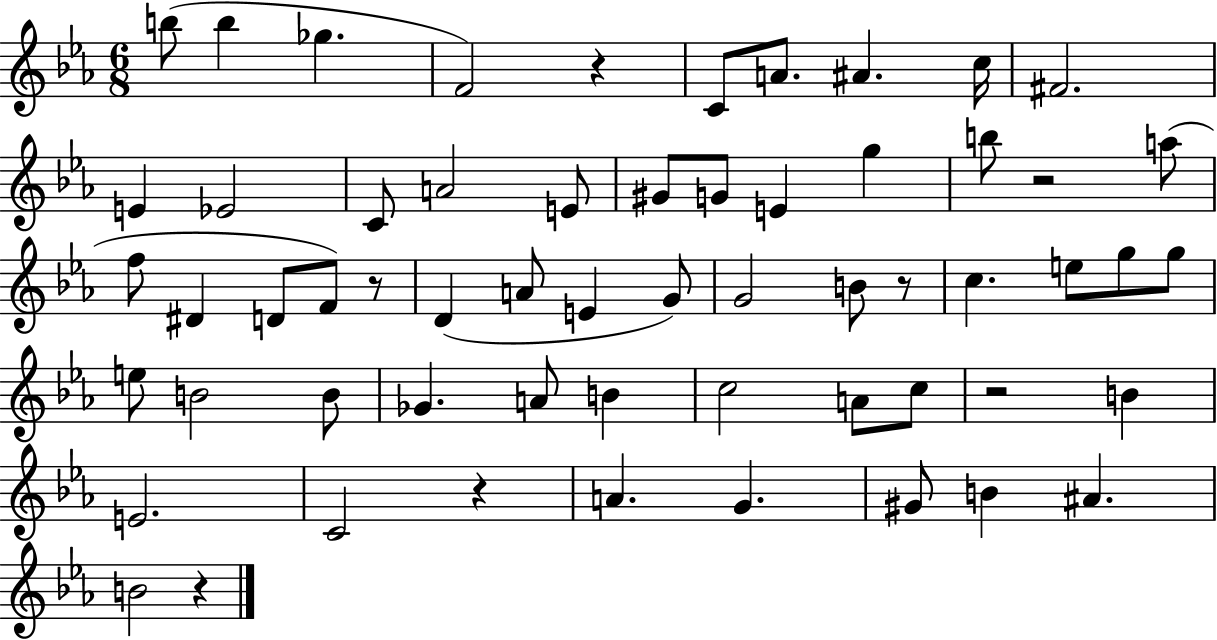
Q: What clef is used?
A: treble